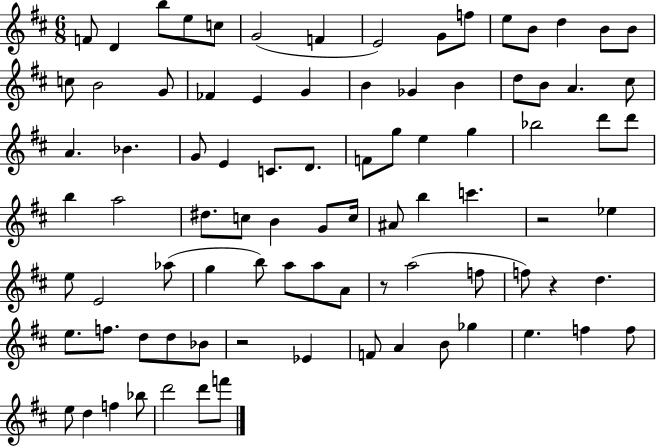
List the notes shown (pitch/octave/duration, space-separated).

F4/e D4/q B5/e E5/e C5/e G4/h F4/q E4/h G4/e F5/e E5/e B4/e D5/q B4/e B4/e C5/e B4/h G4/e Fb4/q E4/q G4/q B4/q Gb4/q B4/q D5/e B4/e A4/q. C#5/e A4/q. Bb4/q. G4/e E4/q C4/e. D4/e. F4/e G5/e E5/q G5/q Bb5/h D6/e D6/e B5/q A5/h D#5/e. C5/e B4/q G4/e C5/s A#4/e B5/q C6/q. R/h Eb5/q E5/e E4/h Ab5/e G5/q B5/e A5/e A5/e A4/e R/e A5/h F5/e F5/e R/q D5/q. E5/e. F5/e. D5/e D5/e Bb4/e R/h Eb4/q F4/e A4/q B4/e Gb5/q E5/q. F5/q F5/e E5/e D5/q F5/q Bb5/e D6/h D6/e F6/e